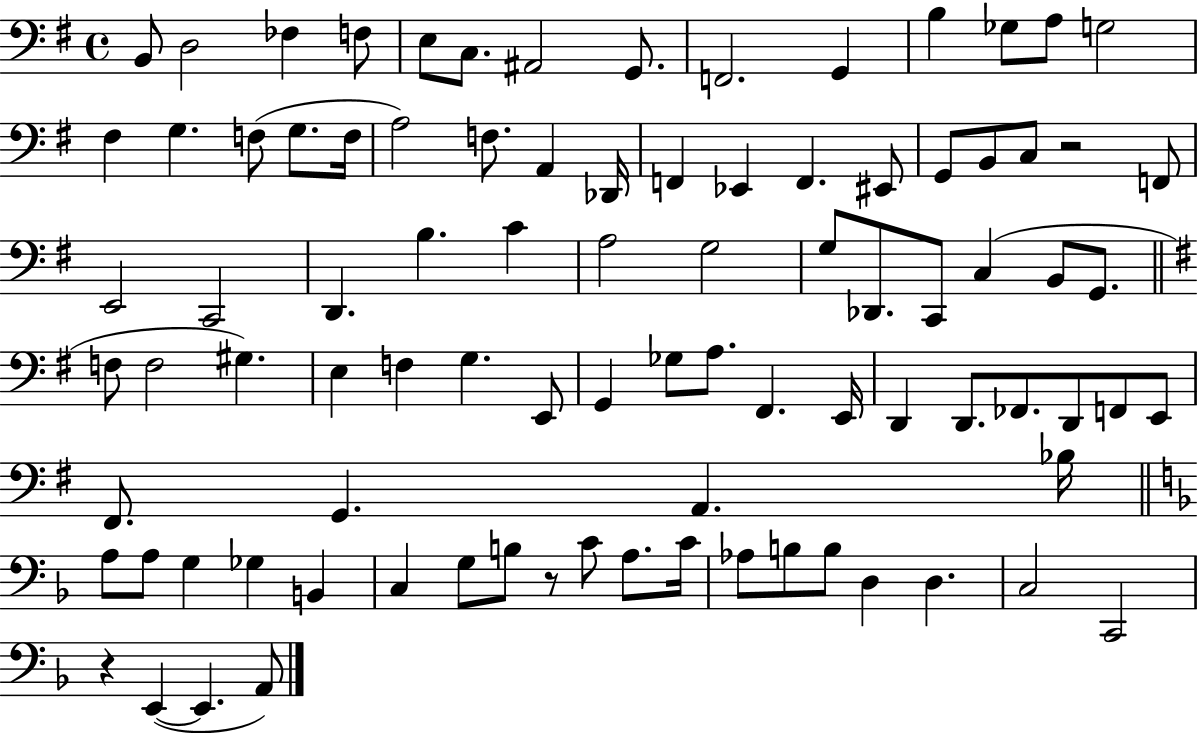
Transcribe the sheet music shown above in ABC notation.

X:1
T:
M:C
L:1/8
K:G clef=bass
B,, D,4 _F,2 =F, | E, C,3/2 ^A,,4 G,,3/2 | =F,,6 G,,2 | B,2 _G, A, =G,4 |
F,2 G,3 (=F, G,3/2 =F,/2 | A,4) =F,3/2 A,,2 _D,,/2 | =F,,2 _E,,2 =F,,3 ^E,, | G,, B,, C, z4 =F,, |
E,,4 C,,4 | D,,3 B,3 C2 | A,4 G,4 | G, _D,,3/2 C,, (C,2 B,, G,,3/2 ||
K:Em clef=bass
=F, =F,4 ^G,3) | E,2 =F,2 G,3 E,, | G,,2 _G, A,3/2 F,,3 E,,/2 | D,,2 D,,3/2 _F,,3/2 D,, =F,, E,, |
F,,3/2 G,,3 A,,3 _B,/2 ||
K:Dm clef=bass
A, A, G,2 _G,2 =B,,2 | C,2 G, =B, z C A,3/2 C/2 | _A, =B, =B, D,2 D,3 | C,4 C,,4 |
z2 (E,,2- E,,3 A,,) |]